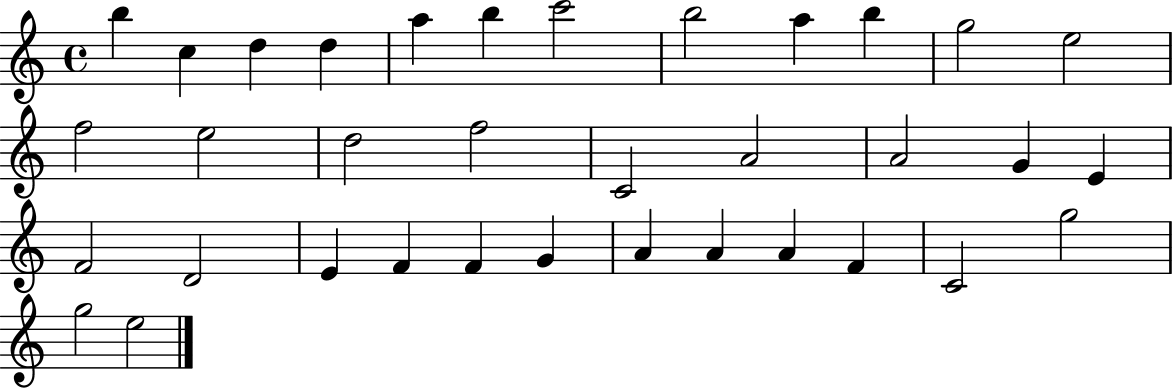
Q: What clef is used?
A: treble